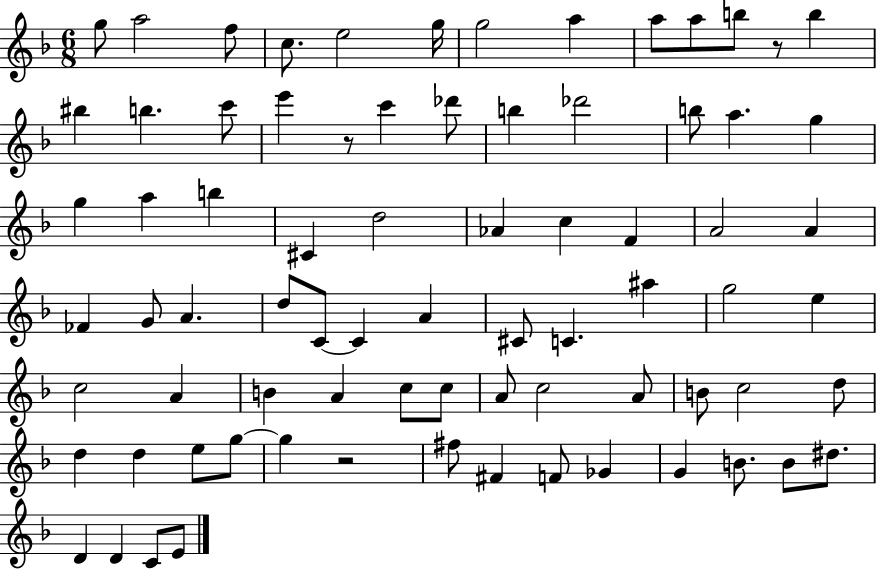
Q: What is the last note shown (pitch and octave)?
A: E4